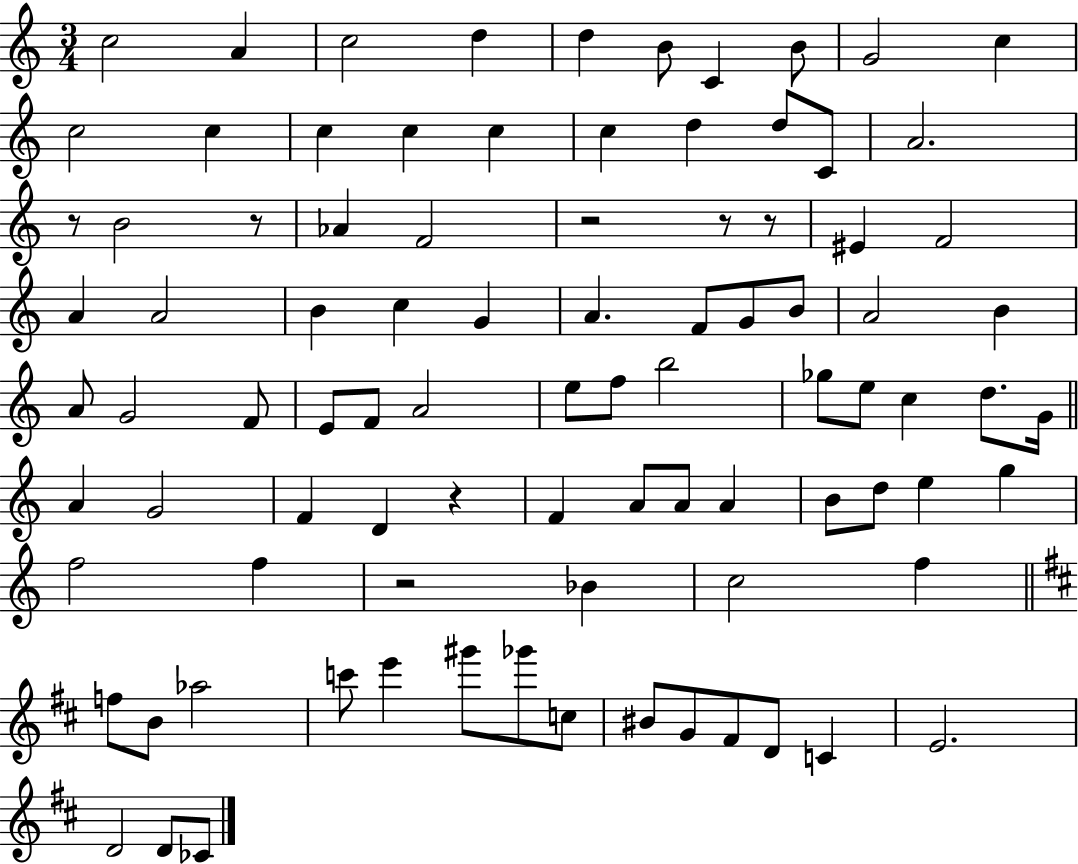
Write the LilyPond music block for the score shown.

{
  \clef treble
  \numericTimeSignature
  \time 3/4
  \key c \major
  c''2 a'4 | c''2 d''4 | d''4 b'8 c'4 b'8 | g'2 c''4 | \break c''2 c''4 | c''4 c''4 c''4 | c''4 d''4 d''8 c'8 | a'2. | \break r8 b'2 r8 | aes'4 f'2 | r2 r8 r8 | eis'4 f'2 | \break a'4 a'2 | b'4 c''4 g'4 | a'4. f'8 g'8 b'8 | a'2 b'4 | \break a'8 g'2 f'8 | e'8 f'8 a'2 | e''8 f''8 b''2 | ges''8 e''8 c''4 d''8. g'16 | \break \bar "||" \break \key a \minor a'4 g'2 | f'4 d'4 r4 | f'4 a'8 a'8 a'4 | b'8 d''8 e''4 g''4 | \break f''2 f''4 | r2 bes'4 | c''2 f''4 | \bar "||" \break \key d \major f''8 b'8 aes''2 | c'''8 e'''4 gis'''8 ges'''8 c''8 | bis'8 g'8 fis'8 d'8 c'4 | e'2. | \break d'2 d'8 ces'8 | \bar "|."
}